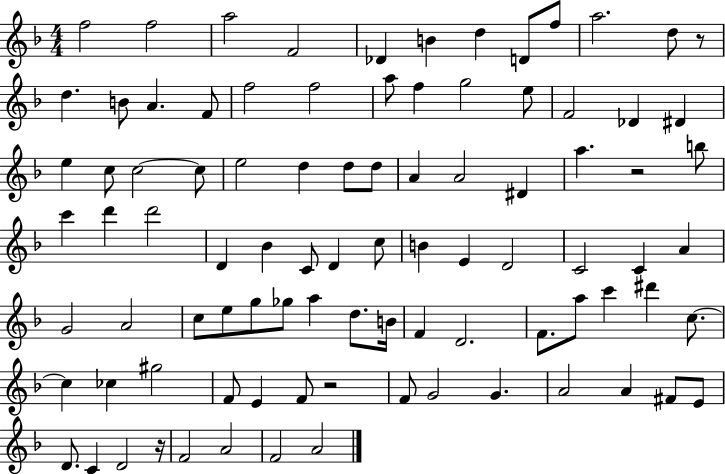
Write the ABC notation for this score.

X:1
T:
M:4/4
L:1/8
K:F
f4 f4 | a4 F4 | _D2 =B2 =d2 =D f | a6 d z |
d3 =B A3 F | f4 f4 | a f2 g4 e | F4 _D2 ^D2 |
e2 c c4- c | e4 d2 d d | A2 A4 ^D2 | a3 z4 =b |
c'2 d'2 d'4 | D2 B2 C D2 c | =B2 E2 D4 | C4 C2 A2 |
G4 A4 | c e g _g a2 d3/2 =B/2 | F2 D6 | F3/2 a c'2 ^d'2 c3/2- |
c2 _c2 ^g4 | F E2 F z4 | F G4 G3 | A4 A2 ^F E |
D3/2 C2 D4 z/2 | F4 A4 | F4 A4 |]